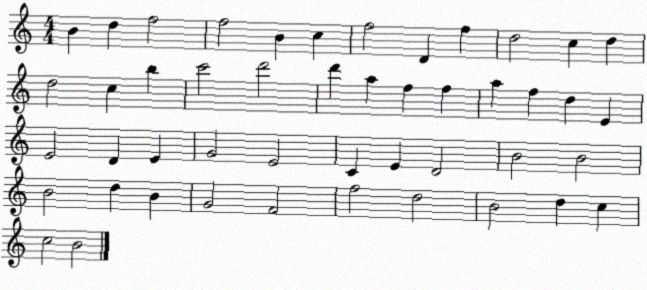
X:1
T:
M:4/4
L:1/8
K:C
B2 d2 f4 | f4 B2 c2 | f4 D2 f2 | d4 c2 d2 |
d4 c2 b2 | c'4 d'4 | d'2 a2 f2 f2 | a2 f2 d2 E2 |
E4 D2 E2 | G4 E4 | C2 E2 D4 | B4 B4 |
B4 d2 B2 | G4 F4 | f4 d4 | B4 d2 c2 |
c4 B4 |]